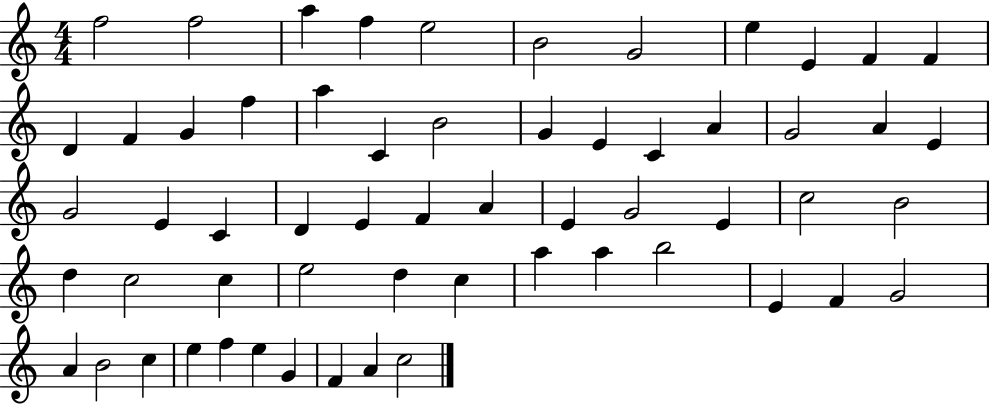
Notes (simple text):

F5/h F5/h A5/q F5/q E5/h B4/h G4/h E5/q E4/q F4/q F4/q D4/q F4/q G4/q F5/q A5/q C4/q B4/h G4/q E4/q C4/q A4/q G4/h A4/q E4/q G4/h E4/q C4/q D4/q E4/q F4/q A4/q E4/q G4/h E4/q C5/h B4/h D5/q C5/h C5/q E5/h D5/q C5/q A5/q A5/q B5/h E4/q F4/q G4/h A4/q B4/h C5/q E5/q F5/q E5/q G4/q F4/q A4/q C5/h